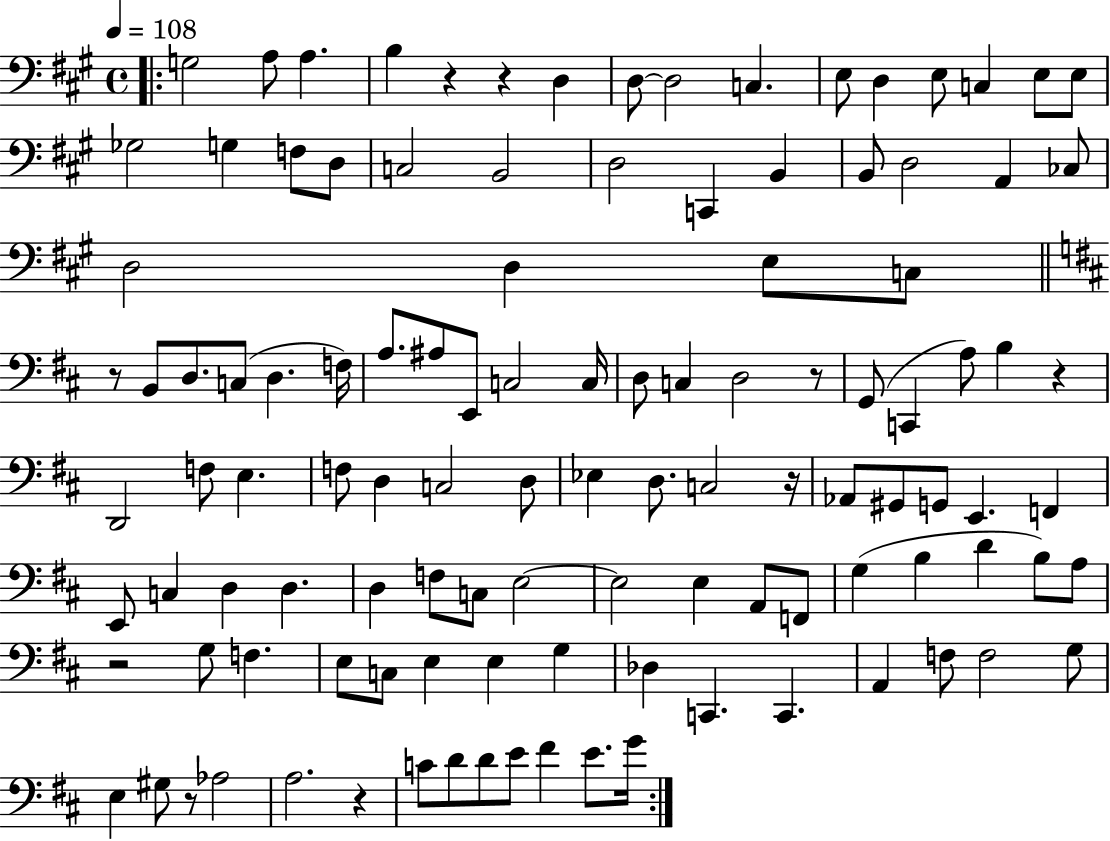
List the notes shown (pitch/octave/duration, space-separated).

G3/h A3/e A3/q. B3/q R/q R/q D3/q D3/e D3/h C3/q. E3/e D3/q E3/e C3/q E3/e E3/e Gb3/h G3/q F3/e D3/e C3/h B2/h D3/h C2/q B2/q B2/e D3/h A2/q Cb3/e D3/h D3/q E3/e C3/e R/e B2/e D3/e. C3/e D3/q. F3/s A3/e. A#3/e E2/e C3/h C3/s D3/e C3/q D3/h R/e G2/e C2/q A3/e B3/q R/q D2/h F3/e E3/q. F3/e D3/q C3/h D3/e Eb3/q D3/e. C3/h R/s Ab2/e G#2/e G2/e E2/q. F2/q E2/e C3/q D3/q D3/q. D3/q F3/e C3/e E3/h E3/h E3/q A2/e F2/e G3/q B3/q D4/q B3/e A3/e R/h G3/e F3/q. E3/e C3/e E3/q E3/q G3/q Db3/q C2/q. C2/q. A2/q F3/e F3/h G3/e E3/q G#3/e R/e Ab3/h A3/h. R/q C4/e D4/e D4/e E4/e F#4/q E4/e. G4/s